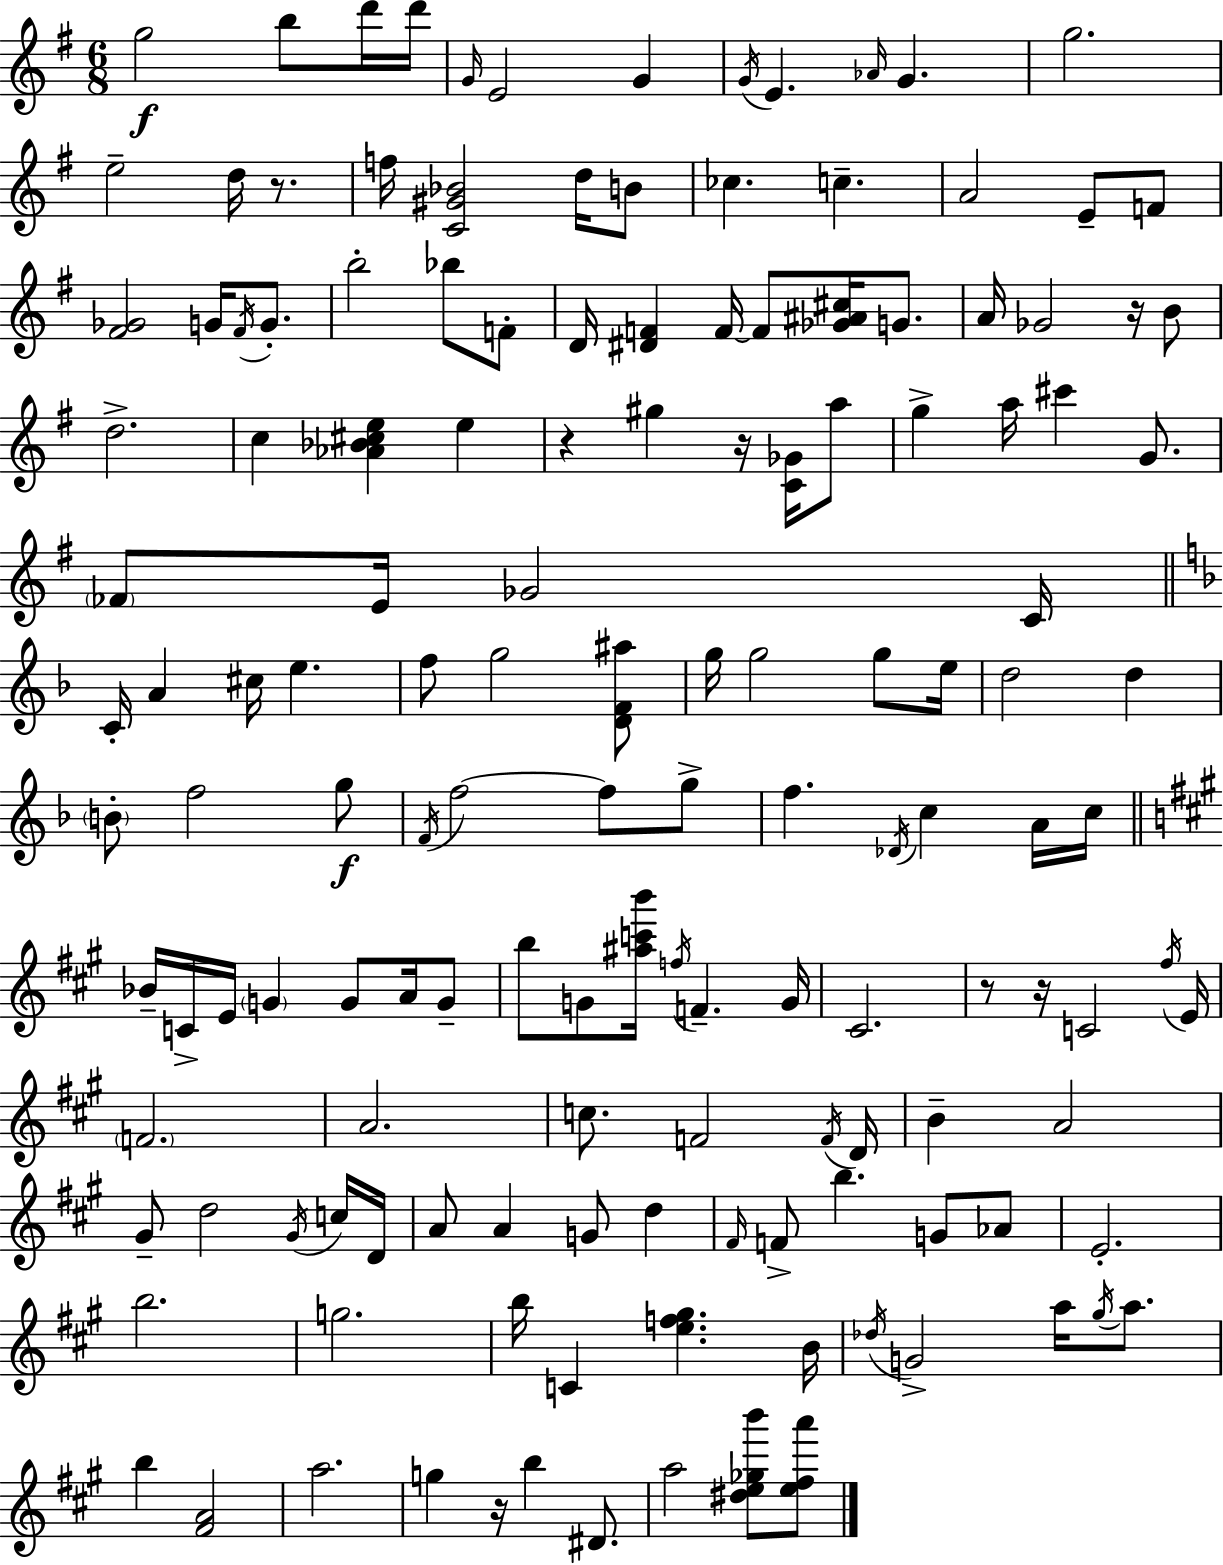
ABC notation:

X:1
T:
M:6/8
L:1/8
K:Em
!f!g4 b d'/2 d'/2 | {G/2} E4 G2 | {/G/2} E3 {_A/2} G3 | g6 |
!tenuto!e4 d/2 z3/2 | =f/2 [C^G_B]4 d/2 =B | _c3 !tenuto!=c3 | A4 !tenuto!E =F |
[F_G]4 =G/2 {/F/2} .=G3/2 | .b4 _b .=F | D/2 [^D=F]2 =F/2- =F [_G^A^c]/2 =G3/2 | A/2 _G4 z/2 B |
!accent!d6 | c2 [_A_B^ce]2 e2 | z2 ^g2 z/2 [C_G]/2 a | !accent!g2 a/2 ^c'2 G3/2 |
_F E/2 _G4 C/2 ||
K:F
.C/2 A2 ^c/2 e3 | f g4 [DF^a] | g/2 g4 g e/2 | d4 d2 |
.=B f4 !f!g | {/F/2} f4- f !accent!g | f3 {/_D/2} c2 A/2 c/2 ||
K:A
!tenuto!_B/2 !accent!=C/2 E/2 =G2 =G A/2 !tenuto!=G | b =G [^a=c'b']/2 {/=f/2} !tenuto!=F3 =G/2 | C6 | z z/2 =C4 {/f/2} E/2 |
=F6 | A6 | =c3/2 =F4 {/=F/2} D/2 | !tenuto!B2 A4 |
!tenuto!G d4 {/G/2} =c/2 D/2 | A A2 =G d2 | {F/2} !accent!=F b3 =G _A | .E6 |
b6 | =g6 | b/2 =C2 [e=fg]3 B/2 | {/_d/2} !accent!=G4 a/2 {/^g/2} a3/2 |
b2 [FA]4 | a6 | =g2 z/2 b2 ^D3/2 | a4 [^de_gb'] [efa'] |]